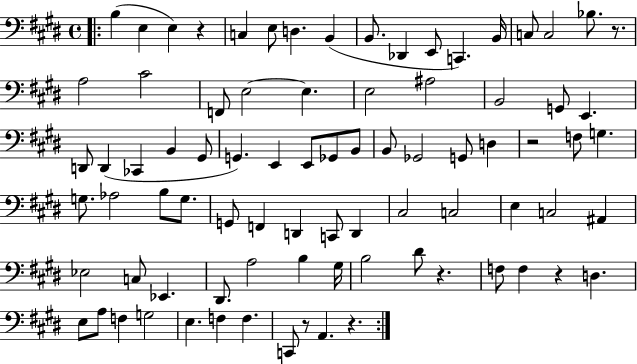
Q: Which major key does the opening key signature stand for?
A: E major